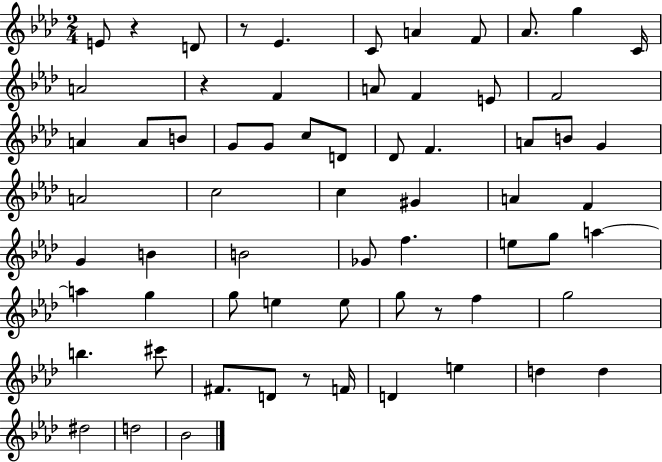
{
  \clef treble
  \numericTimeSignature
  \time 2/4
  \key aes \major
  e'8 r4 d'8 | r8 ees'4. | c'8 a'4 f'8 | aes'8. g''4 c'16 | \break a'2 | r4 f'4 | a'8 f'4 e'8 | f'2 | \break a'4 a'8 b'8 | g'8 g'8 c''8 d'8 | des'8 f'4. | a'8 b'8 g'4 | \break a'2 | c''2 | c''4 gis'4 | a'4 f'4 | \break g'4 b'4 | b'2 | ges'8 f''4. | e''8 g''8 a''4~ | \break a''4 g''4 | g''8 e''4 e''8 | g''8 r8 f''4 | g''2 | \break b''4. cis'''8 | fis'8. d'8 r8 f'16 | d'4 e''4 | d''4 d''4 | \break dis''2 | d''2 | bes'2 | \bar "|."
}